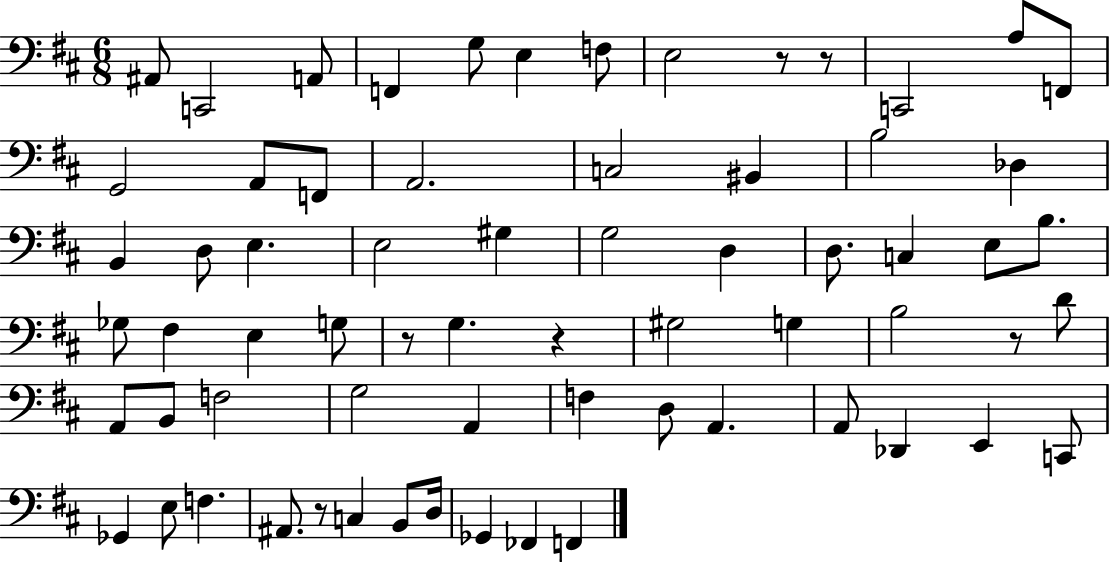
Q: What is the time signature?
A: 6/8